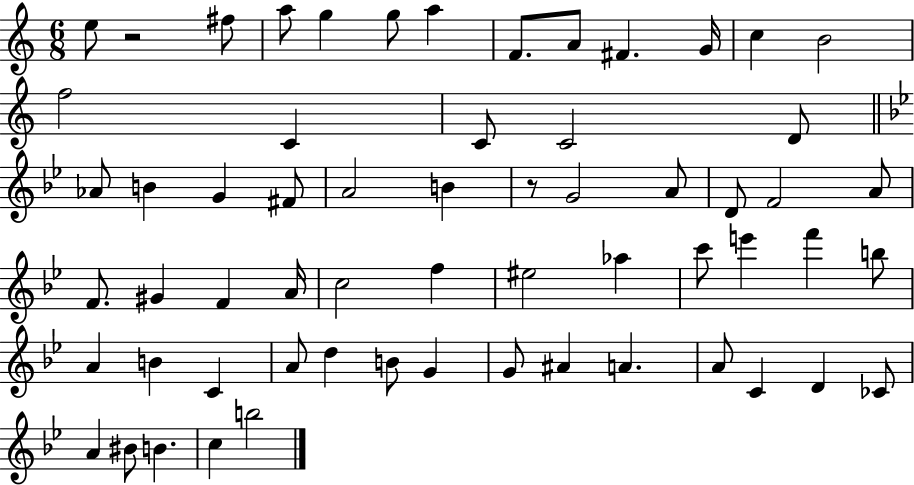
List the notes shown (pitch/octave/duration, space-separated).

E5/e R/h F#5/e A5/e G5/q G5/e A5/q F4/e. A4/e F#4/q. G4/s C5/q B4/h F5/h C4/q C4/e C4/h D4/e Ab4/e B4/q G4/q F#4/e A4/h B4/q R/e G4/h A4/e D4/e F4/h A4/e F4/e. G#4/q F4/q A4/s C5/h F5/q E#5/h Ab5/q C6/e E6/q F6/q B5/e A4/q B4/q C4/q A4/e D5/q B4/e G4/q G4/e A#4/q A4/q. A4/e C4/q D4/q Cb4/e A4/q B#4/e B4/q. C5/q B5/h